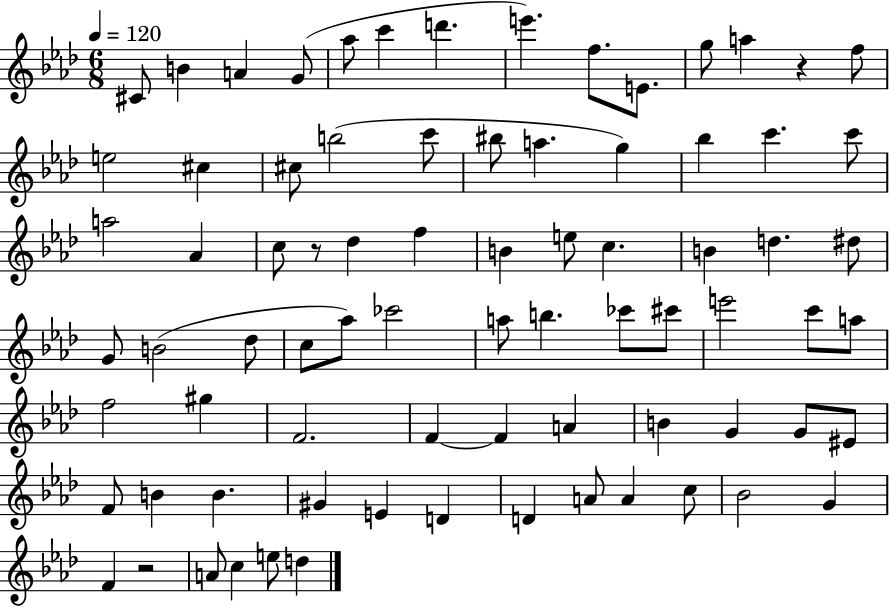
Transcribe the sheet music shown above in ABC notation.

X:1
T:
M:6/8
L:1/8
Q:1/4=120
K:Ab
^C =B2 =A2 (G | a c'2 =d'3 | =e'3) f3/2 =E3/2 | g =a2 z2 f |
=e4 ^c2 | ^c (=b4 =c' | ^b =a3 g2) | b2 c'3 c' |
=a4 _A2 | c z d2 f2 | =B2 =e c3 | =B2 =d3 ^d |
G (=B4 d | c a) _c'4 | =a =b3 _c' ^c' | =e'4 c' =a |
f4 ^g2 | F6 | F2- F2 =A2 | =B2 G2 G ^E |
F =B2 =B3 | ^G2 =E2 =D2 | =D2 =A =A2 c | B4 G2 |
F2 z4 | =A c2 =e =d2 |]